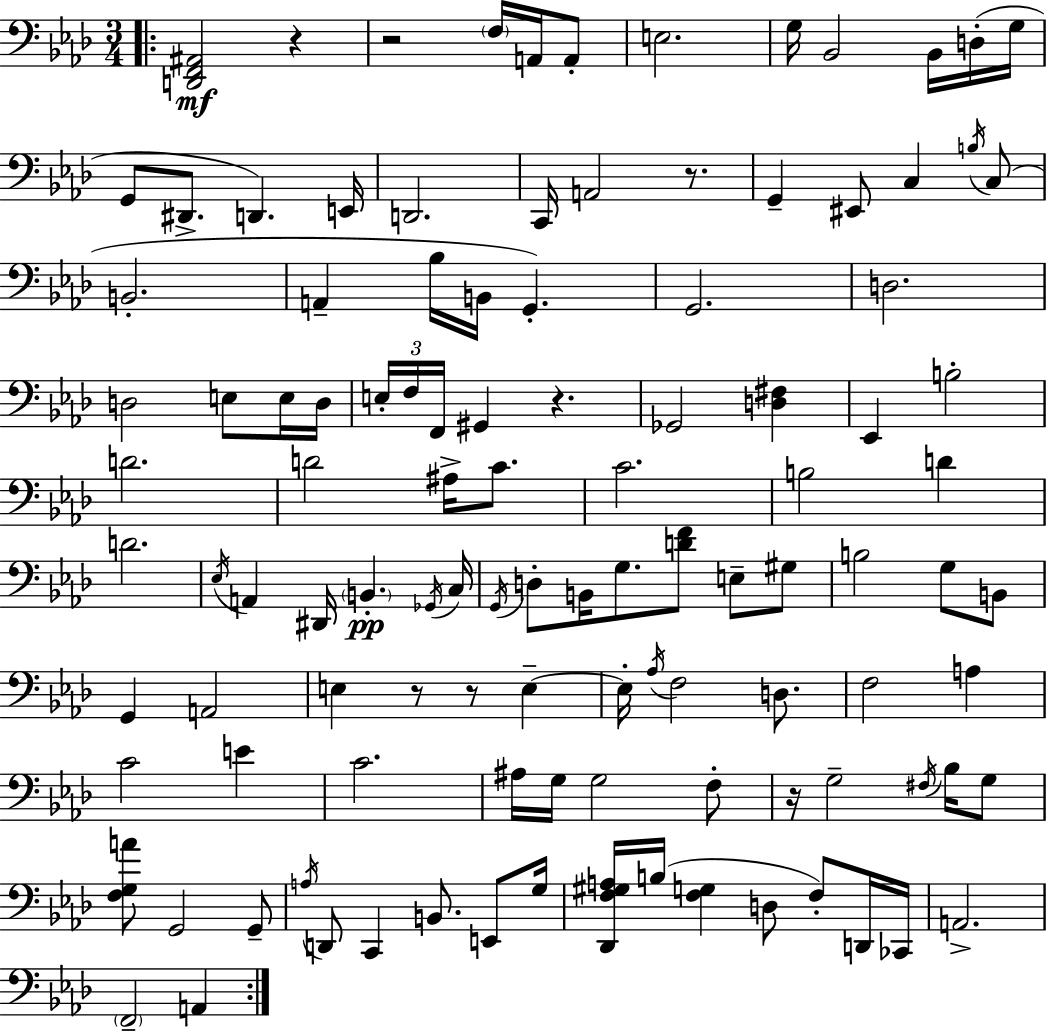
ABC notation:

X:1
T:
M:3/4
L:1/8
K:Ab clef=bass
|: !mf![=D,,F,,^A,,]4 z2 | z4 F,/2 =A,,/2 .=A,, | =E,6 | G,/2 B,,4 B,,/2 (.=D,/2 G,/2 |
G,, !accent!^D,,3/2 =D,,3) =E,,/2 | =D,,6 | C,,/2 =A,,4 z3/2 | !tenuto!G,,2 ^E,, C,2 {/=B,/2} (C, |
.=B,,6 | !tenuto!=A,,2 B,/2 =B,,/2 .G,,3) | G,,6 | =D,6 |
=D,4 =E, =E,/2 =D,/2 | (3.=E,/2 F,/2 F,,/2 ^G,,2 z3 | _G,,4 [=D,^F,]2 | E,,2 .=B,4 |
=D6 | =D4 !accent!^A,/2 C3/2 | C6 | =B,4 =D2 |
=D6 | {/E,/2} =A,,2 ^D,,/2 !pp!.=B,,3 {/_G,,/2} C,/2 | {/G,,/2} .=D, =B,,/2 G,3/2 [=DF] !tenuto!=E, ^G, | =B,4 G, =B,, |
G,,2 =A,,4 | =E,2 z z !tenuto!=E,2- | .=E,/2 {/A,/2} F,4 =D,3/2 | F,4 =A,2 |
C4 =E2 | C6 | ^A,/2 G,/2 G,4 .F, | z/2 !tenuto!G,4 {/^F,/2} B,/2 G, |
[F,G,=A] G,,4 !tenuto!G,, | {/=A,/2} =D,, C,,2 =B,,3/2 =E,, G,/2 | [D,,F,^G,=A,]/2 (=B,/2 [F,=G,]2 =D, .F,) =D,,/2 _C,,/2 | !accent!=A,,6 |
!tenuto!F,,4 =A,,2 :|